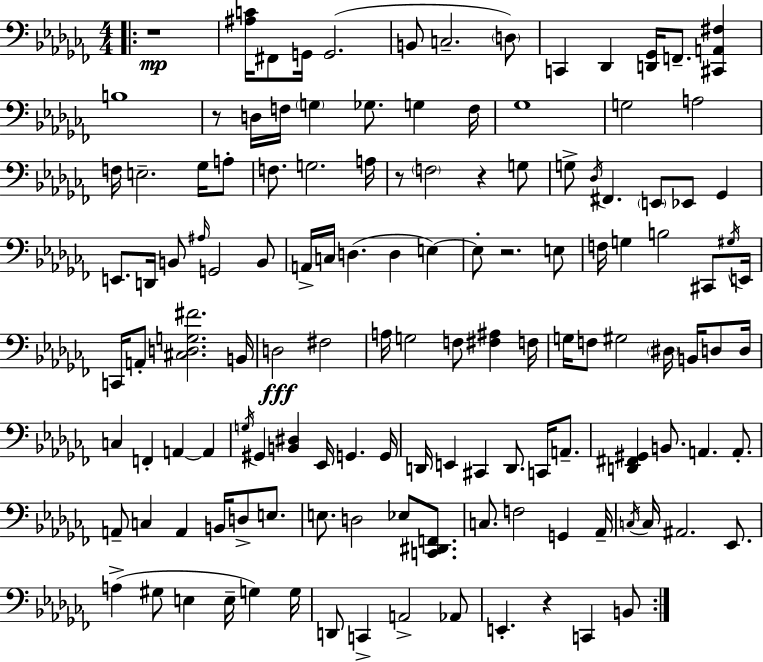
X:1
T:
M:4/4
L:1/8
K:Abm clef=bass
|: !mp!z8 | [^A,=C]/2 ^F,, =G,,/2 (=G,,6 | =B,, !tenuto!=C,6 =D,) | =C,,2 D,,2 [=D,,G,,]/2 !tenuto!=F,,3/2 [^C,,=A,,^F,]2 |
=B,8 | z =D,/2 =F,/2 =G,2 _G,3/2 =G,2 =F,/2 | G,8 | =G,4 =A,4 |
=F,/2 !tenuto!=E,6 G,/2 .=A, | =F,3/2 =G,6 =A,/2 | z =F,4 z2 =G, | !accent!=G, {/D,/2} ^F,,3 =E,, _E,, _G,,2 |
=E,,3/2 =D,,/2 =B,, {^A,/2} =G,,4 =B,, | !accent!=A,,/2 =C,/2 (=D,3 =D,2 =E,2-) | .=E, z6 =E, | =F,/2 =G,2 =B,4 ^C,, {/^G,/2} =E,,/2 |
=C,,/2 .=A,, [^C,=D,=G,^F]6 =B,,/2 | !fff!=D,4 ^F,4 | =A,/2 =G,4 =F, [^F,^A,]2 =F,/2 | =G,/2 =F, ^G,4 ^D,/2 =B,,/2 =D, =D,/2 |
=C,2 .=F,,2 =A,,2- =A,,2 | {/=G,/2} ^G,,2 [=B,,^D,]2 E,,/2 =G,,3 =G,,/2 | =D,,/2 =E,,2 ^C,,2 =D,,3/2 =C,,/2 !tenuto!=A,,3/2 | [=D,,^F,,^G,,]2 =B,,3/2 =A,,3 .=A,,3/2 |
!tenuto!=A,, =C,2 =A,,2 =B,,/2 !accent!=D, =E,3/2 | =E,3/2 =D,4 _E, [=C,,^D,,=F,,]3/2 | =C,3/2 =F,4 =G,,2 !tenuto!A,,/2 | {/=C,/2} =C,/2 ^A,,6 E,,3/2 |
(!accent!=A,2 ^G, =E,2 !tenuto!=E,/2 =G,2) =G,/2 | =D,, !accent!=C,,2 !accent!=A,,4 _A,, | .=E,,3 z2 =C,,2 =B,, :|